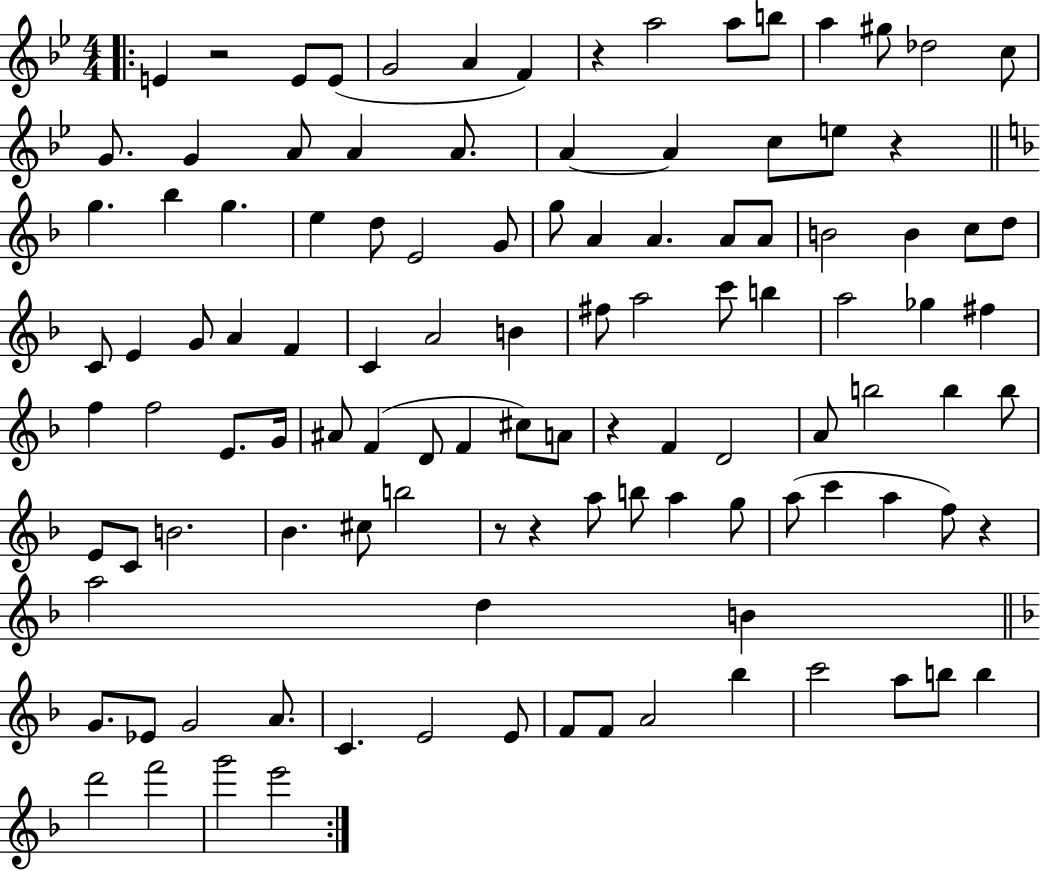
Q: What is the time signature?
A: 4/4